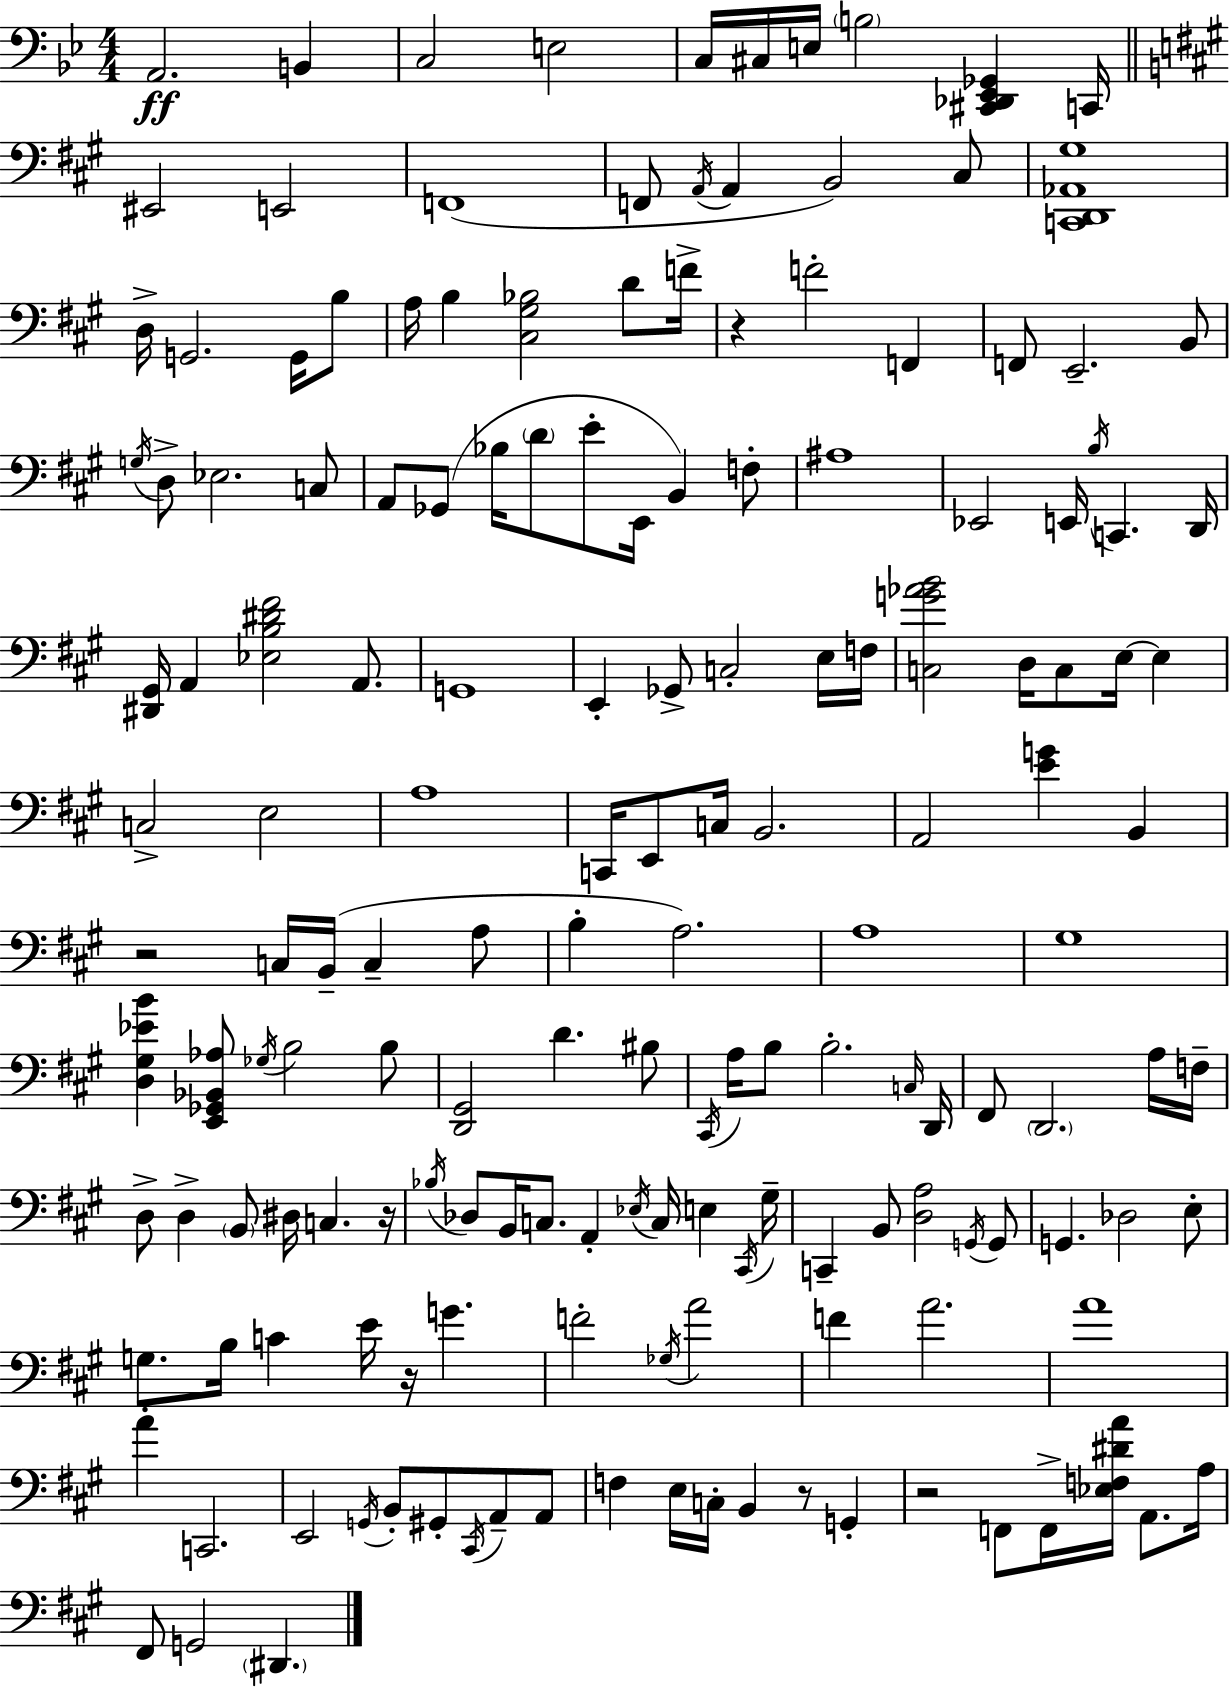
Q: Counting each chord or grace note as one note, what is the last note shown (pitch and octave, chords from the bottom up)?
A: D#2